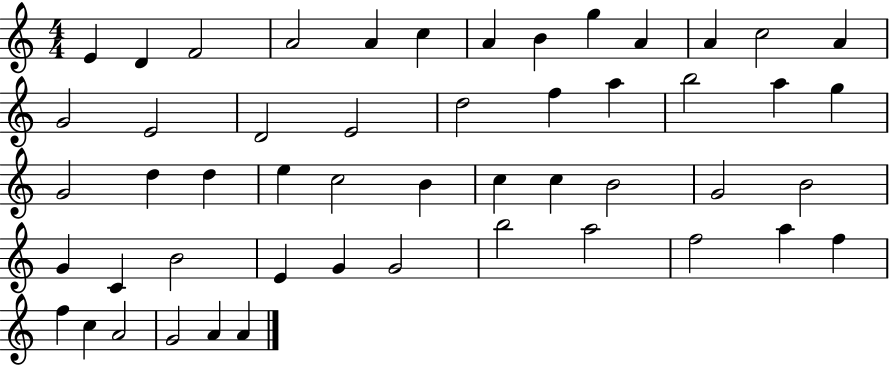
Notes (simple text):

E4/q D4/q F4/h A4/h A4/q C5/q A4/q B4/q G5/q A4/q A4/q C5/h A4/q G4/h E4/h D4/h E4/h D5/h F5/q A5/q B5/h A5/q G5/q G4/h D5/q D5/q E5/q C5/h B4/q C5/q C5/q B4/h G4/h B4/h G4/q C4/q B4/h E4/q G4/q G4/h B5/h A5/h F5/h A5/q F5/q F5/q C5/q A4/h G4/h A4/q A4/q